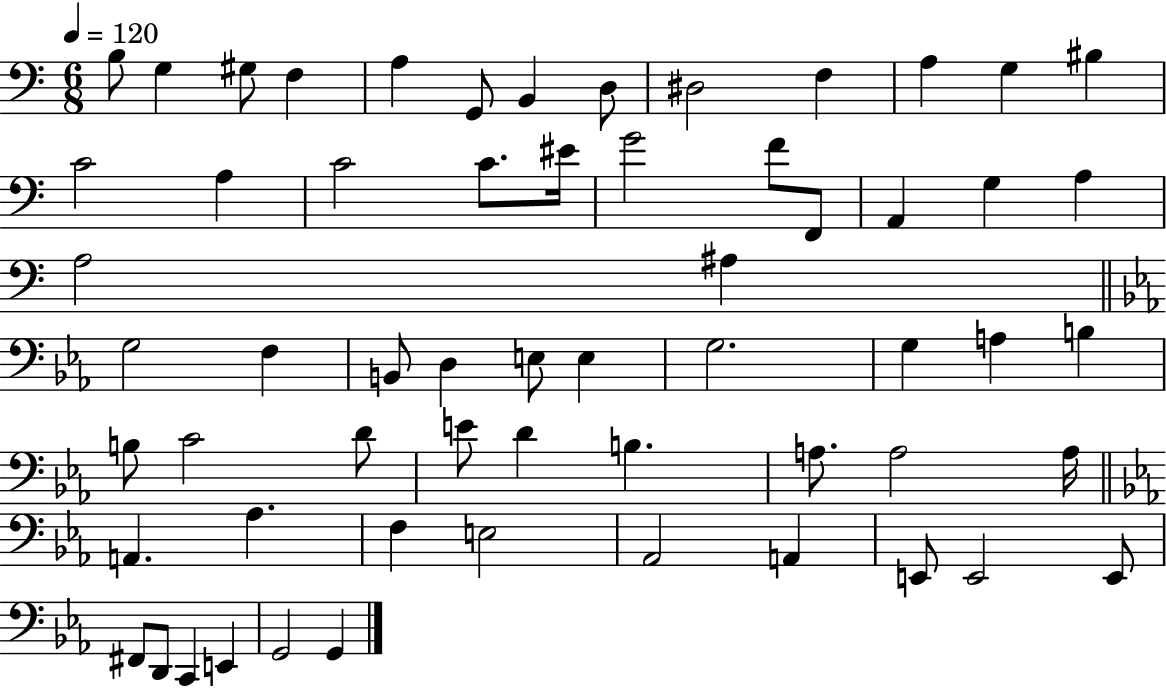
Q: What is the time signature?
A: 6/8